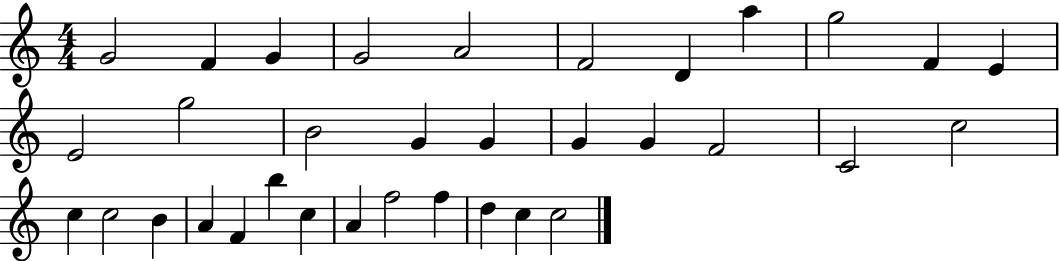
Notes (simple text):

G4/h F4/q G4/q G4/h A4/h F4/h D4/q A5/q G5/h F4/q E4/q E4/h G5/h B4/h G4/q G4/q G4/q G4/q F4/h C4/h C5/h C5/q C5/h B4/q A4/q F4/q B5/q C5/q A4/q F5/h F5/q D5/q C5/q C5/h